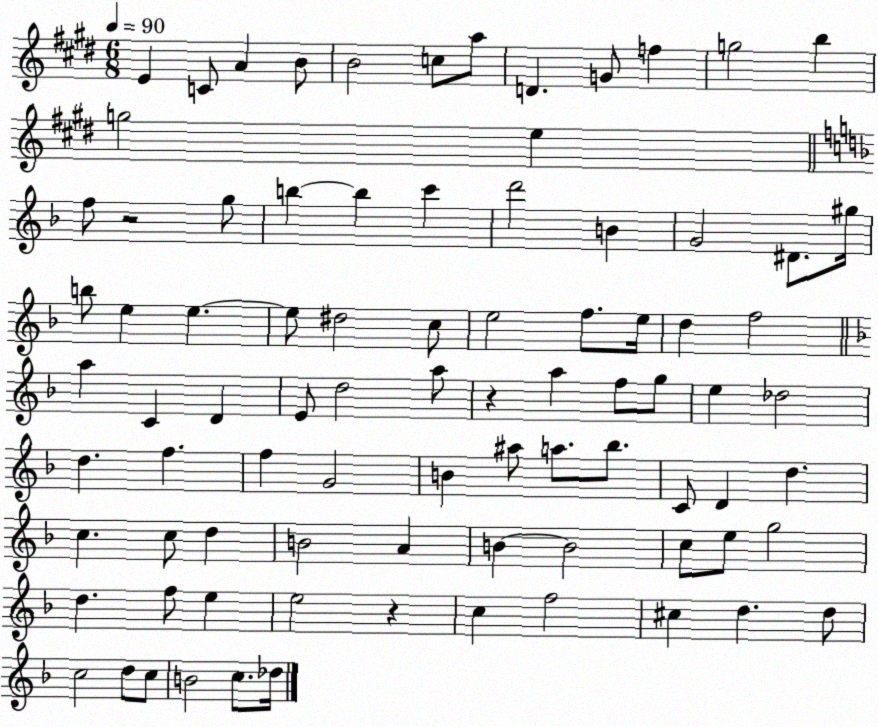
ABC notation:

X:1
T:
M:6/8
L:1/8
Q:1/4=90
K:E
E2 =C A2 B | B4 =c a | =D3 =G =f2 | =g4 b2 |
=g4 e2 ||
K:F
f z4 g | =b2- =b2 c'2 | d'4 =B2 | G4 ^D3/2 ^g/2 |
=b e2 e3- | e ^d4 c | e4 f3/2 e/2 | d2 f4 ||
K:Dm
a2 C2 D2 | E d4 a | z2 a2 f g | e2 _d4 |
d3 f3 | f2 G4 | =B2 ^a =a3/2 _b3/2 | C D2 d3 |
c3 c d2 | =B4 A2 | =B2- =B4 | c e g4 |
d3 f e2 | e4 z2 | c2 f4 | ^c2 d3 d |
c4 d c | =B4 c3/2 _d/2 |]